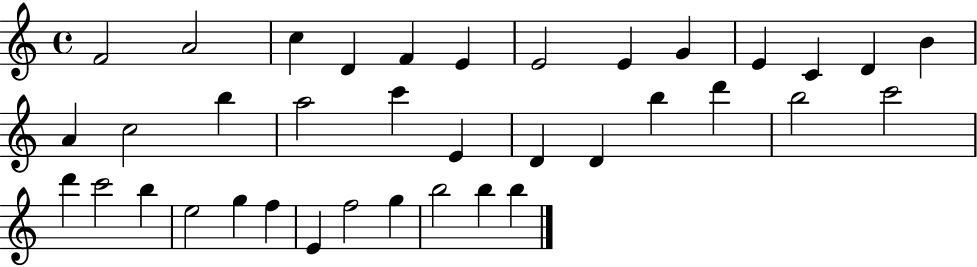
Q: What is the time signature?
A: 4/4